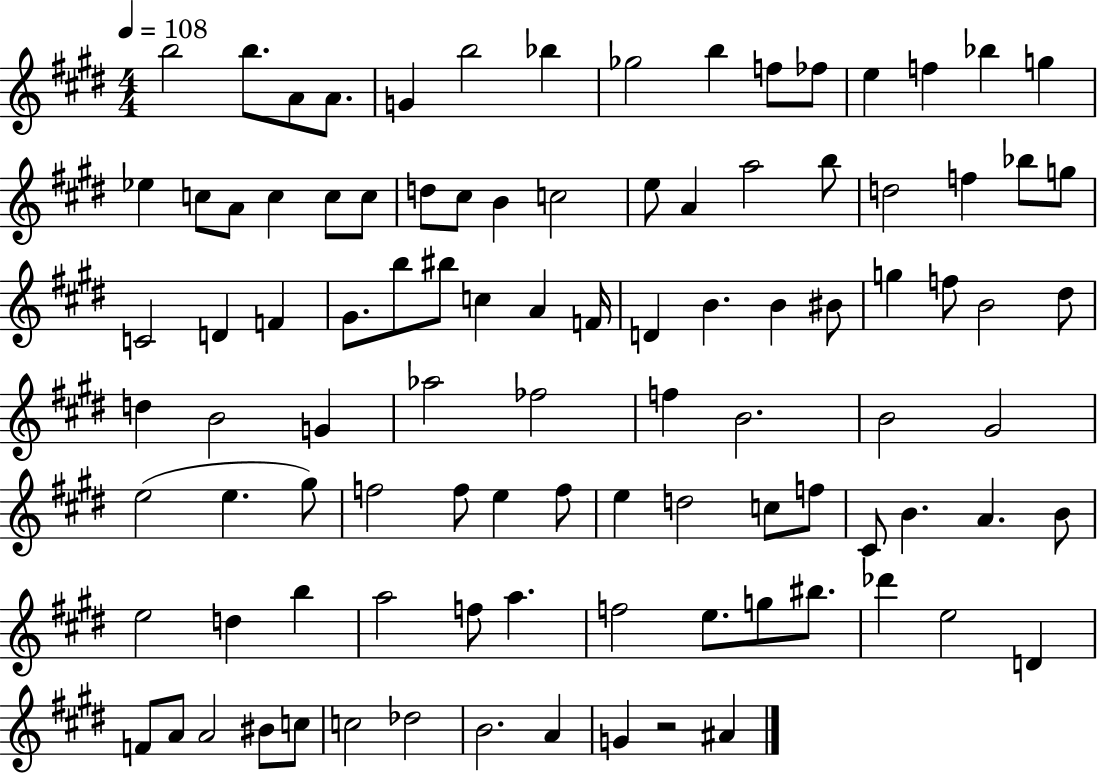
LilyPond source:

{
  \clef treble
  \numericTimeSignature
  \time 4/4
  \key e \major
  \tempo 4 = 108
  b''2 b''8. a'8 a'8. | g'4 b''2 bes''4 | ges''2 b''4 f''8 fes''8 | e''4 f''4 bes''4 g''4 | \break ees''4 c''8 a'8 c''4 c''8 c''8 | d''8 cis''8 b'4 c''2 | e''8 a'4 a''2 b''8 | d''2 f''4 bes''8 g''8 | \break c'2 d'4 f'4 | gis'8. b''8 bis''8 c''4 a'4 f'16 | d'4 b'4. b'4 bis'8 | g''4 f''8 b'2 dis''8 | \break d''4 b'2 g'4 | aes''2 fes''2 | f''4 b'2. | b'2 gis'2 | \break e''2( e''4. gis''8) | f''2 f''8 e''4 f''8 | e''4 d''2 c''8 f''8 | cis'8 b'4. a'4. b'8 | \break e''2 d''4 b''4 | a''2 f''8 a''4. | f''2 e''8. g''8 bis''8. | des'''4 e''2 d'4 | \break f'8 a'8 a'2 bis'8 c''8 | c''2 des''2 | b'2. a'4 | g'4 r2 ais'4 | \break \bar "|."
}